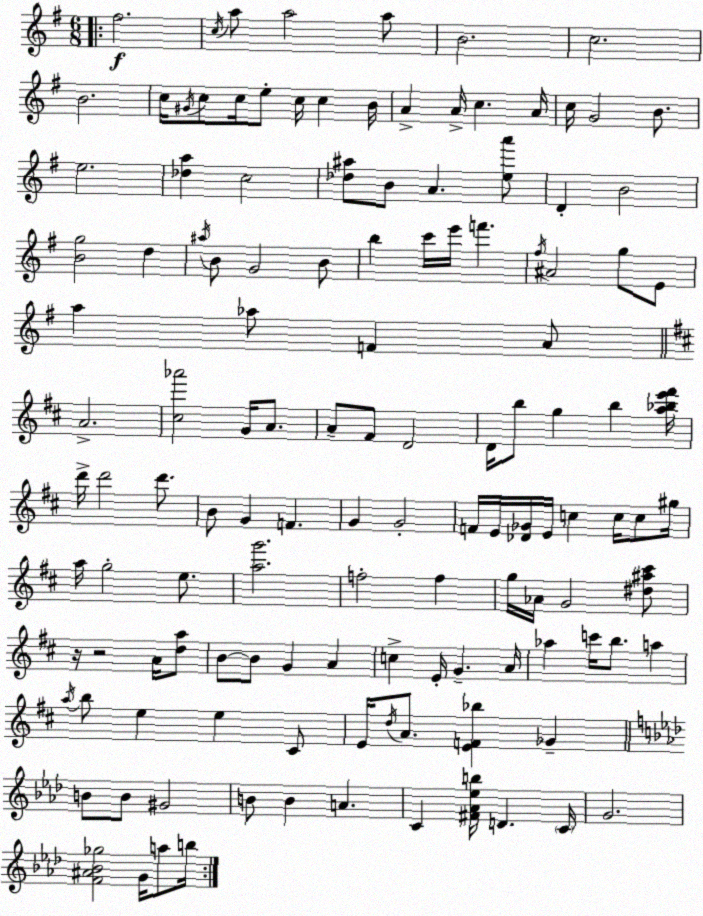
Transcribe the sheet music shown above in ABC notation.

X:1
T:
M:6/8
L:1/8
K:Em
|: !f!f6 | {/c/2} a a4 a | B6 | c6 |
B6 | c/2 {/^G/2} c c/2 .e c/2 c2 B/2 | !accent!A2 !accent!A/2 c3 A/2 | c/2 G4 B3/2 |
e6 | [_da]2 c4 | [_d^a] B =A3 [e=a'] | .D2 B4 |
[Bg]4 d2 | {/^a/2} B G4 B | b2 c'/2 e'/2 =f'3 | {/f/2} ^A4 g E |
a2 _a =F2 =A ||
K:D
!accent!A6 | [c_a']4 G/2 =A3/2 | !tenuto!A F D4 | D/2 b g2 b2 [a_be'f']/2 |
!accent!d'/2 d'4 d'3/2 | B G2 =F3 | G2 .G4 | =F/2 E/2 [_D_G]/2 E/2 =c2 =c/2 =c ^g/2 |
a/2 .g4 e3/2 | [ag']6 | .=f4 =f2 | g/2 _A/2 G4 [^d^ac'] |
z/2 z4 A/2 [da] | B- B G2 A2 | !accent!=c2 .E/2 !tenuto!G3 A/2 | _a2 =c'/2 b3/2 =a2 |
{/a/2} b e2 e2 C | E/2 {/d/2} A3/2 [E=F_b]2 !tenuto!_G2 ||
K:Fm
=B =B ^G4 | =B =B2 =A3 | C2 [^FAe=b]/2 =D3 C/2 | G6 |
[F^AB_g]4 =G/2 =a =b/2 :|